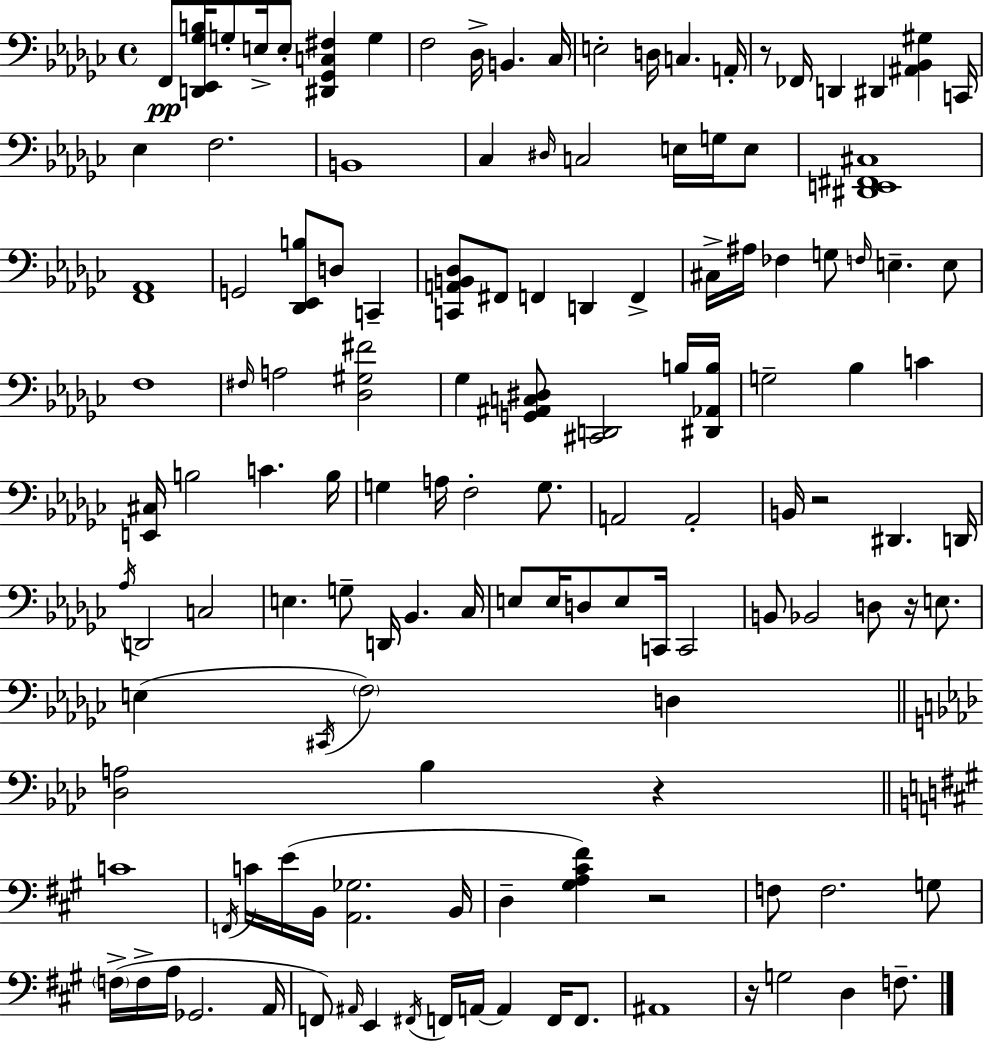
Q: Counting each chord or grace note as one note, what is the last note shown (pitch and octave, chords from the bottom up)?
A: F3